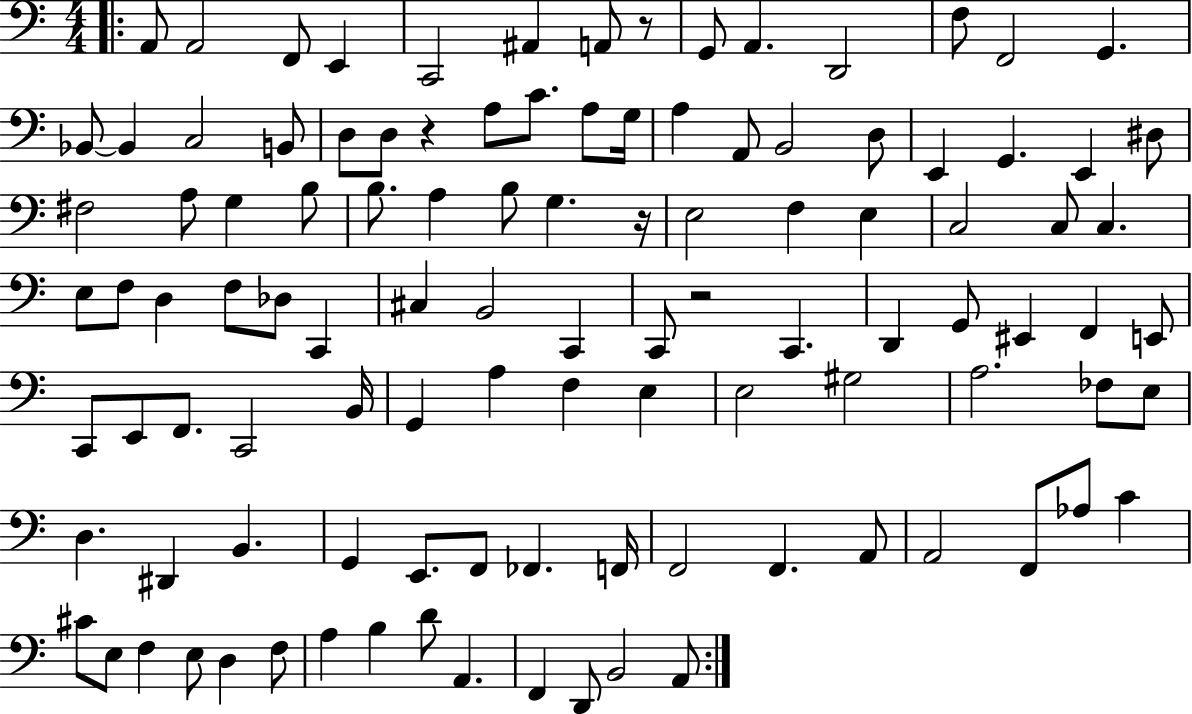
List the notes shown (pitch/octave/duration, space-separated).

A2/e A2/h F2/e E2/q C2/h A#2/q A2/e R/e G2/e A2/q. D2/h F3/e F2/h G2/q. Bb2/e Bb2/q C3/h B2/e D3/e D3/e R/q A3/e C4/e. A3/e G3/s A3/q A2/e B2/h D3/e E2/q G2/q. E2/q D#3/e F#3/h A3/e G3/q B3/e B3/e. A3/q B3/e G3/q. R/s E3/h F3/q E3/q C3/h C3/e C3/q. E3/e F3/e D3/q F3/e Db3/e C2/q C#3/q B2/h C2/q C2/e R/h C2/q. D2/q G2/e E#2/q F2/q E2/e C2/e E2/e F2/e. C2/h B2/s G2/q A3/q F3/q E3/q E3/h G#3/h A3/h. Fb3/e E3/e D3/q. D#2/q B2/q. G2/q E2/e. F2/e Fb2/q. F2/s F2/h F2/q. A2/e A2/h F2/e Ab3/e C4/q C#4/e E3/e F3/q E3/e D3/q F3/e A3/q B3/q D4/e A2/q. F2/q D2/e B2/h A2/e